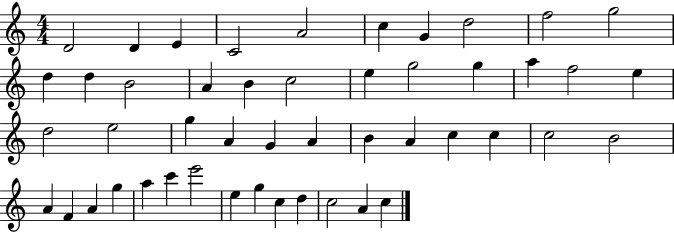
{
  \clef treble
  \numericTimeSignature
  \time 4/4
  \key c \major
  d'2 d'4 e'4 | c'2 a'2 | c''4 g'4 d''2 | f''2 g''2 | \break d''4 d''4 b'2 | a'4 b'4 c''2 | e''4 g''2 g''4 | a''4 f''2 e''4 | \break d''2 e''2 | g''4 a'4 g'4 a'4 | b'4 a'4 c''4 c''4 | c''2 b'2 | \break a'4 f'4 a'4 g''4 | a''4 c'''4 e'''2 | e''4 g''4 c''4 d''4 | c''2 a'4 c''4 | \break \bar "|."
}